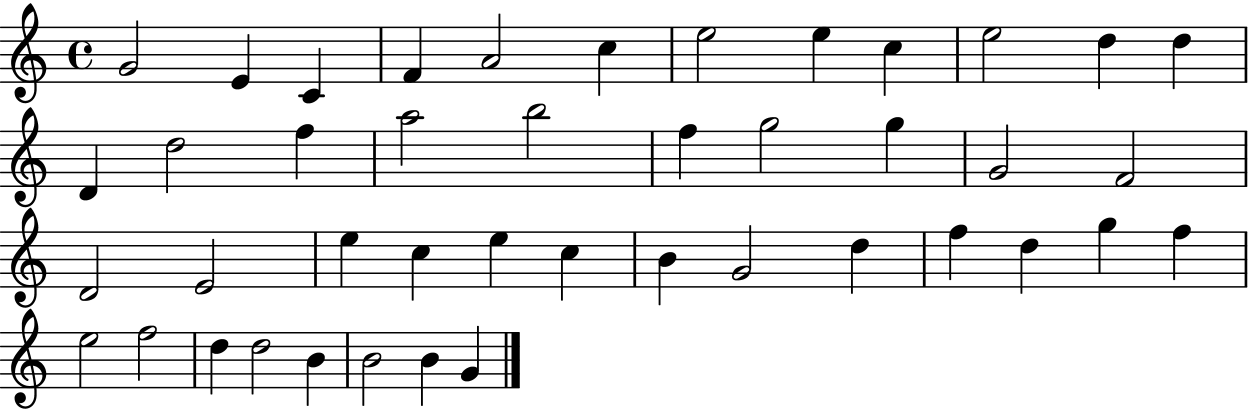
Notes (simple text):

G4/h E4/q C4/q F4/q A4/h C5/q E5/h E5/q C5/q E5/h D5/q D5/q D4/q D5/h F5/q A5/h B5/h F5/q G5/h G5/q G4/h F4/h D4/h E4/h E5/q C5/q E5/q C5/q B4/q G4/h D5/q F5/q D5/q G5/q F5/q E5/h F5/h D5/q D5/h B4/q B4/h B4/q G4/q